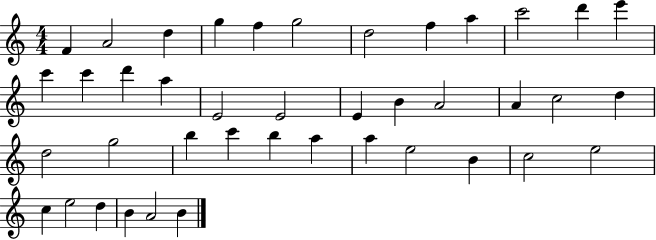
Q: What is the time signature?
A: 4/4